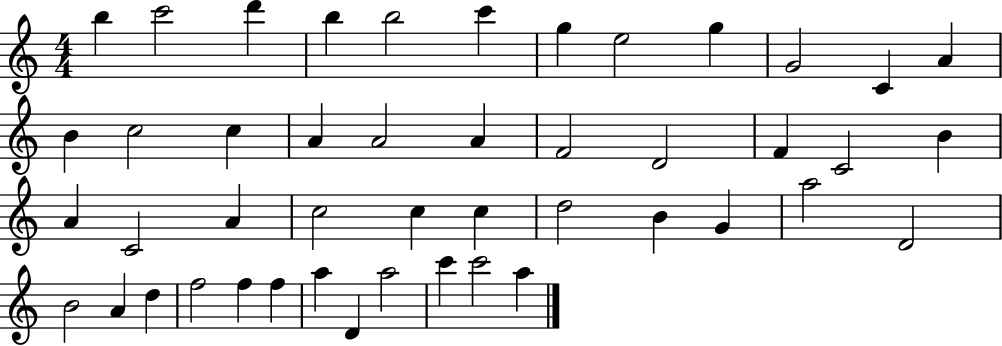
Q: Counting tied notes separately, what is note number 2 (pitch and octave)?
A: C6